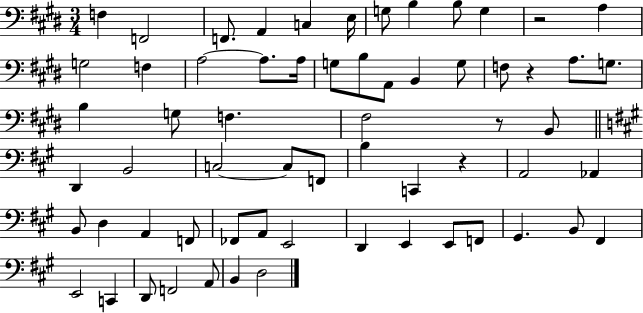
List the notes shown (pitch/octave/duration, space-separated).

F3/q F2/h F2/e. A2/q C3/q E3/s G3/e B3/q B3/e G3/q R/h A3/q G3/h F3/q A3/h A3/e. A3/s G3/e B3/e A2/e B2/q G3/e F3/e R/q A3/e. G3/e. B3/q G3/e F3/q. F#3/h R/e B2/e D2/q B2/h C3/h C3/e F2/e B3/q C2/q R/q A2/h Ab2/q B2/e D3/q A2/q F2/e Fb2/e A2/e E2/h D2/q E2/q E2/e F2/e G#2/q. B2/e F#2/q E2/h C2/q D2/e F2/h A2/e B2/q D3/h